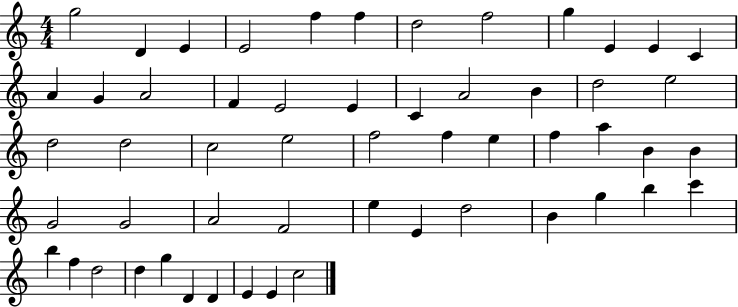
X:1
T:
M:4/4
L:1/8
K:C
g4 D2 E2 | E4 f2 f2 | d4 f4 | g2 E2 E2 C2 |
A2 G2 A4 | F2 E4 E2 | C2 A4 B2 | d4 e4 |
d4 d4 | c4 e4 | f4 f2 e2 | f2 a2 B2 B2 |
G4 G4 | A4 F4 | e2 E2 d4 | B2 g2 b2 c'2 |
b2 f2 d4 | d2 g2 D2 D2 | E2 E2 c4 |]